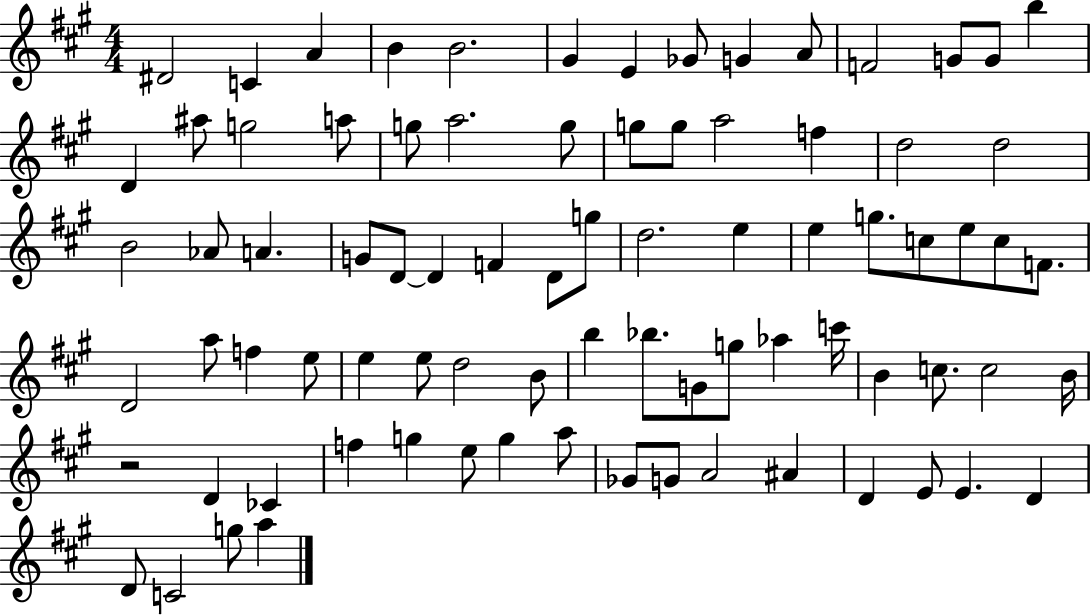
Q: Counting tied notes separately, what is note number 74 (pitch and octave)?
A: D4